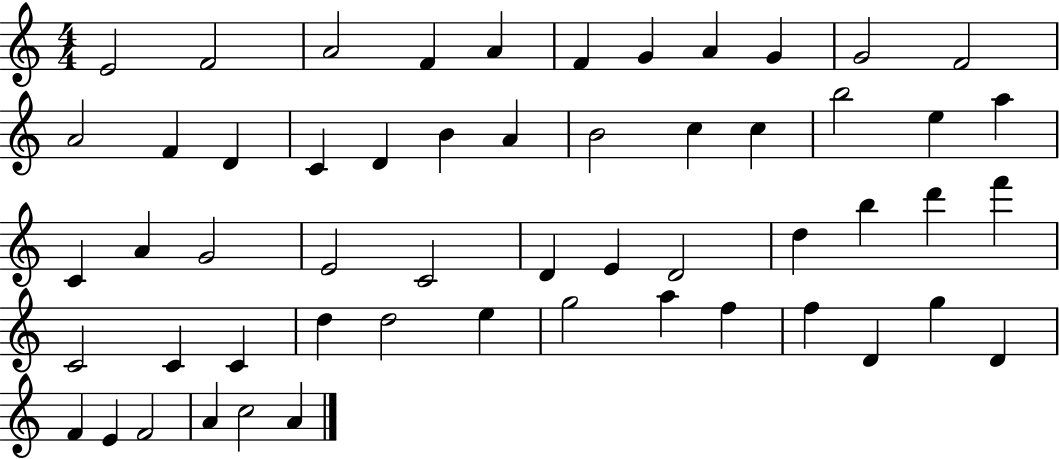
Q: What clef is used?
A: treble